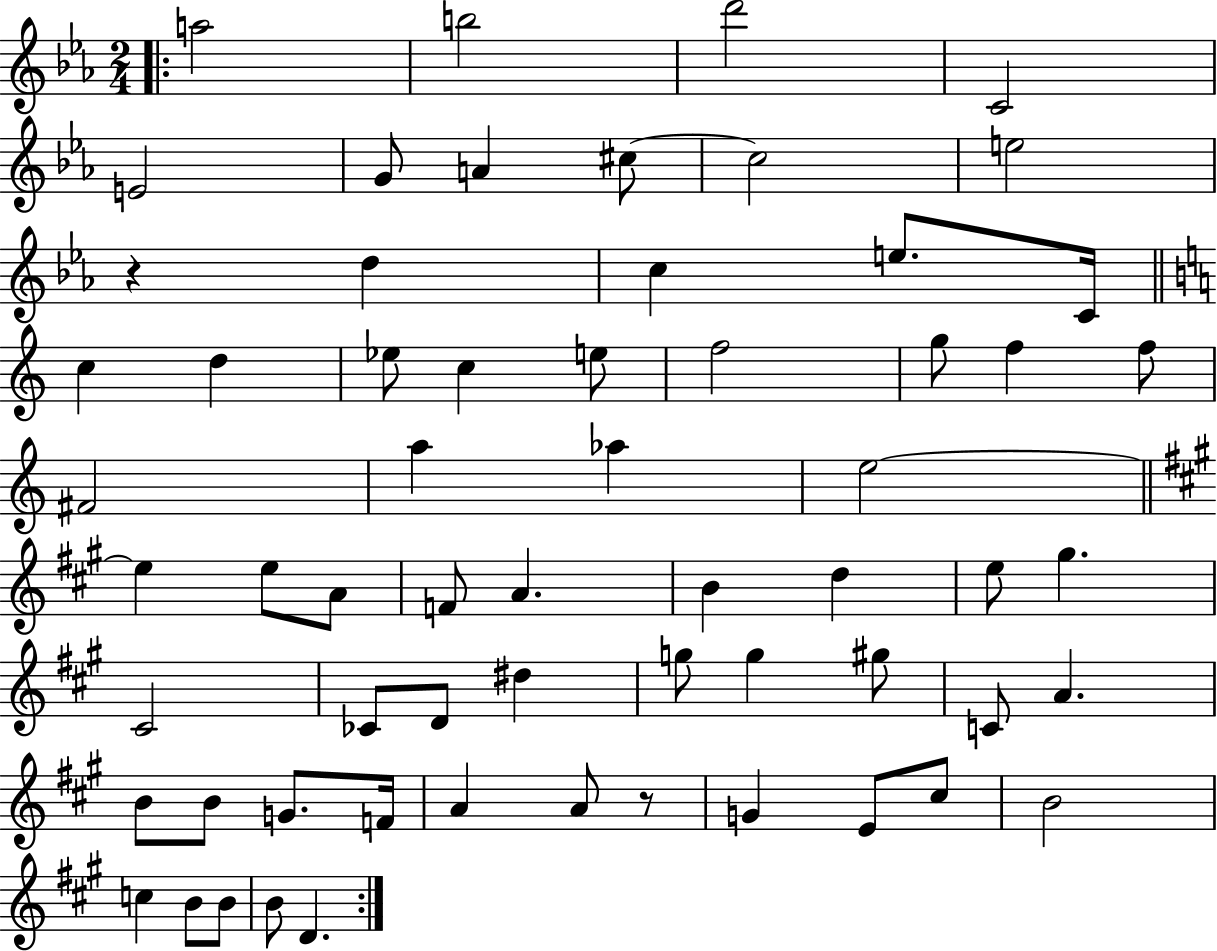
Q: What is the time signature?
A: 2/4